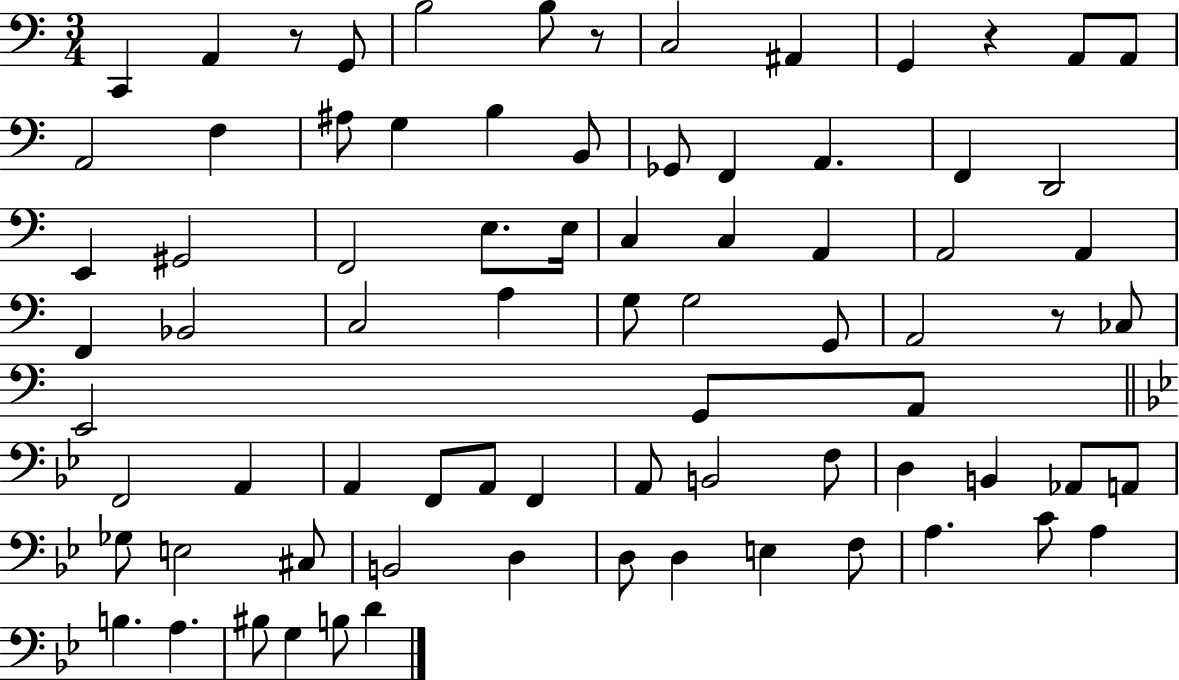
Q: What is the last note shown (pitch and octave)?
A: D4